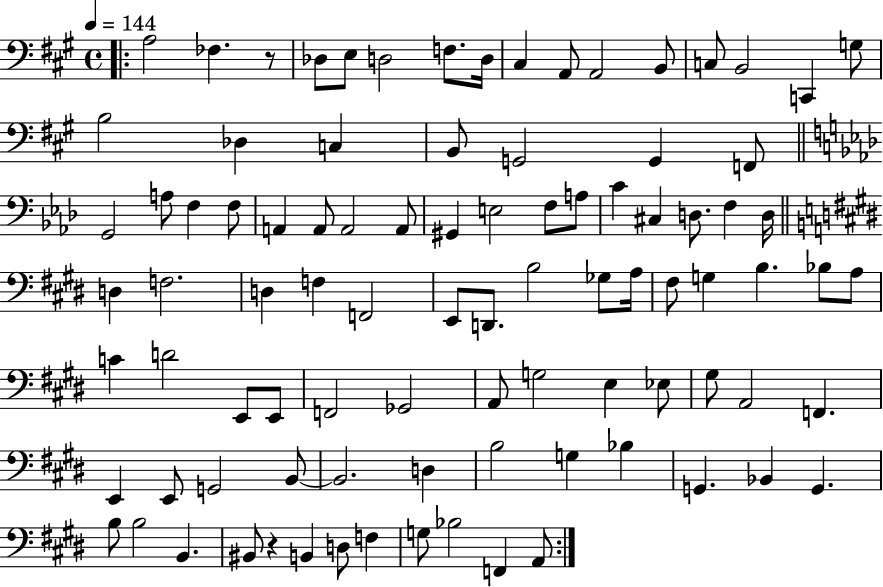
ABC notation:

X:1
T:
M:C
L:1/8
Q:1/4=144
K:A clef=bass
|: A,4 _F,3 z | _D, E, =D,4 =F,3/2 =D,/2 | C,2 A,, A,,4 B,, | =C, B,,4 =C,,2 =G, |
B,4 _D,2 =C,2 | B,, =G,,4 =G,,2 =F,, ||
K:Ab clef=bass
G,,4 =A, F,2 F, | =A,,2 =A,, =A,,4 =A,, | ^G,,2 =E,4 F, =A, | C2 ^C,2 =D,3/2 F,2 =D,/2 ||
K:E clef=bass
=D,2 =F,6 | =D,2 =F,2 =F,,4 | E,, =D,,3/2 B,4 _G, A,/2 | F, =G,2 B,3 _B, A, |
=C2 =D4 E,, E,, | =F,,4 _G,,4 | A,, =G,4 E,2 _E, | G, A,,4 =F,,3 |
E,,2 E,, =G,,4 B,,- | B,,6 =D,2 | B,4 =G,2 _B,2 | =G,,3 _B,,2 =G,,3 |
B, B,4 B,,3 | ^B,, z2 =B,,2 =D, =F,2 | =G, _B,4 =F,,2 A,, :|